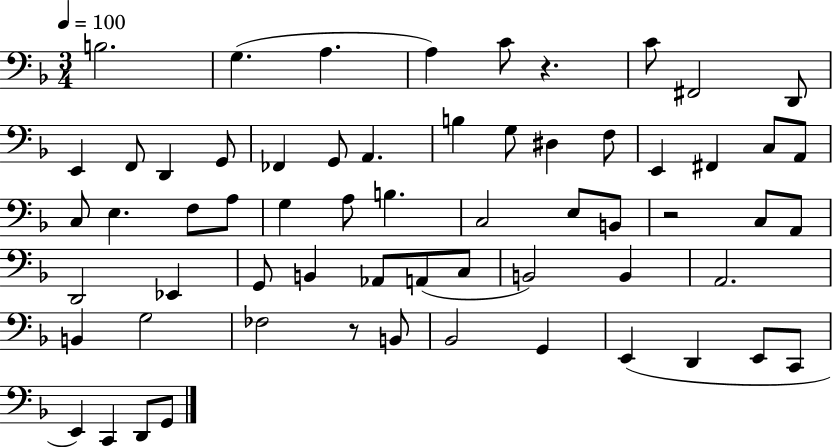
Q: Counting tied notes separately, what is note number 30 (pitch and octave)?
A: B3